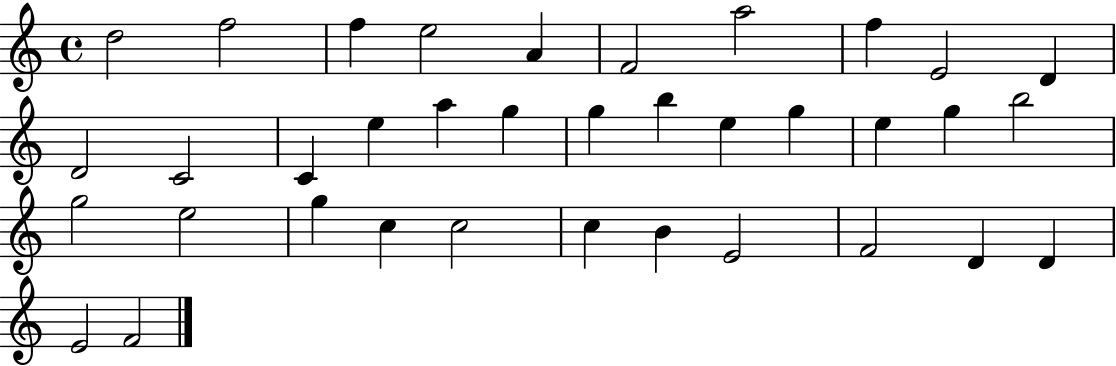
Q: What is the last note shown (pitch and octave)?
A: F4